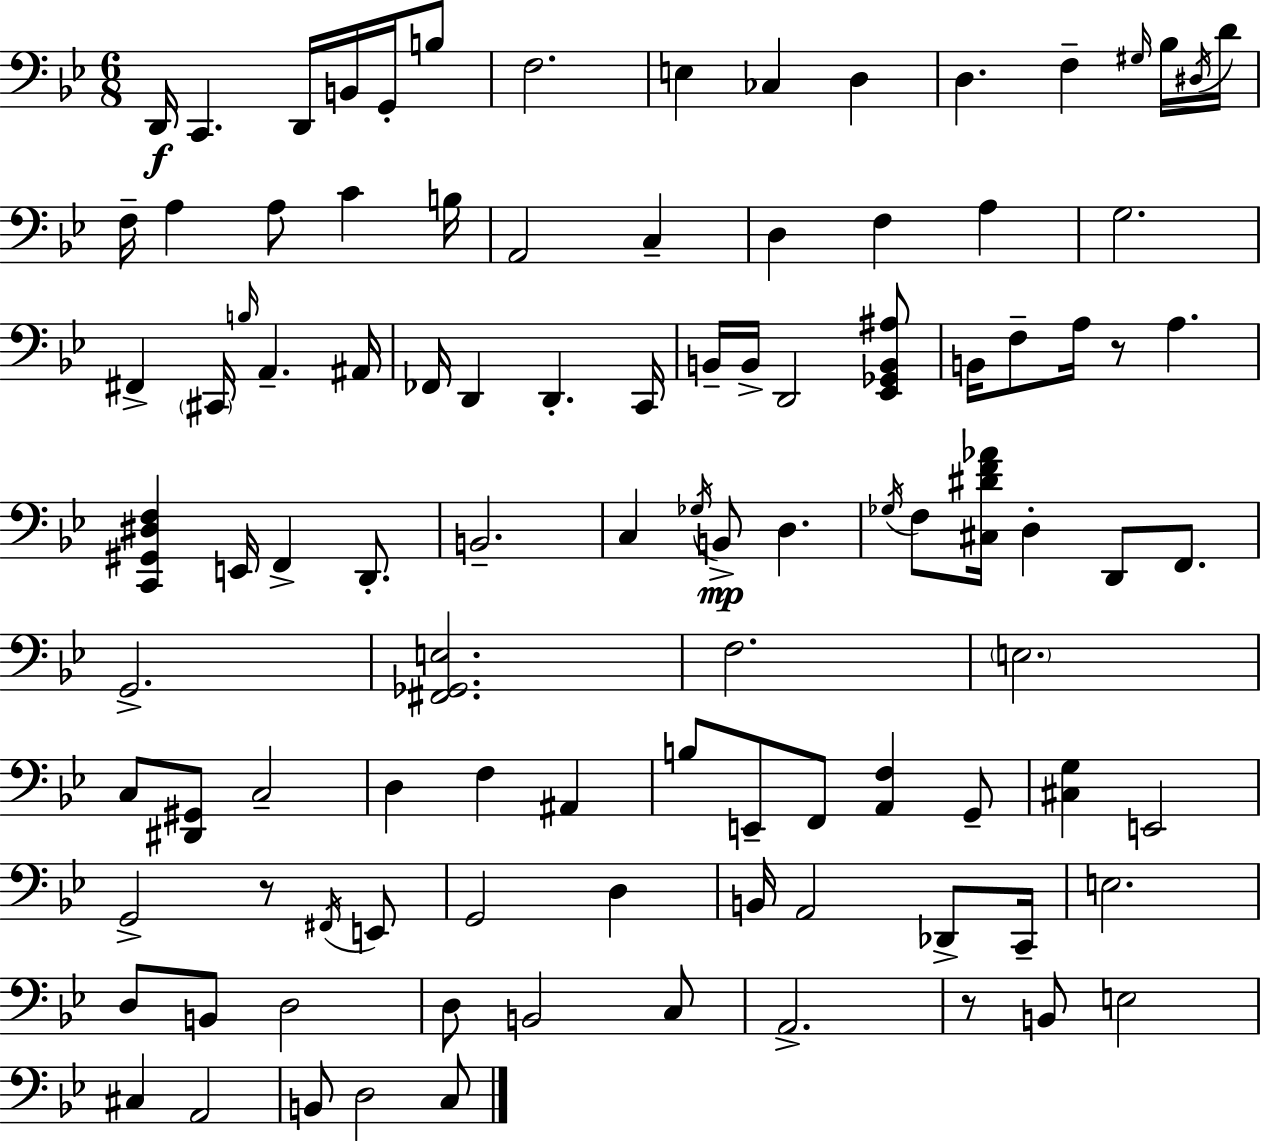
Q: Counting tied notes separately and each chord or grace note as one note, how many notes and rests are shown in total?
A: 103